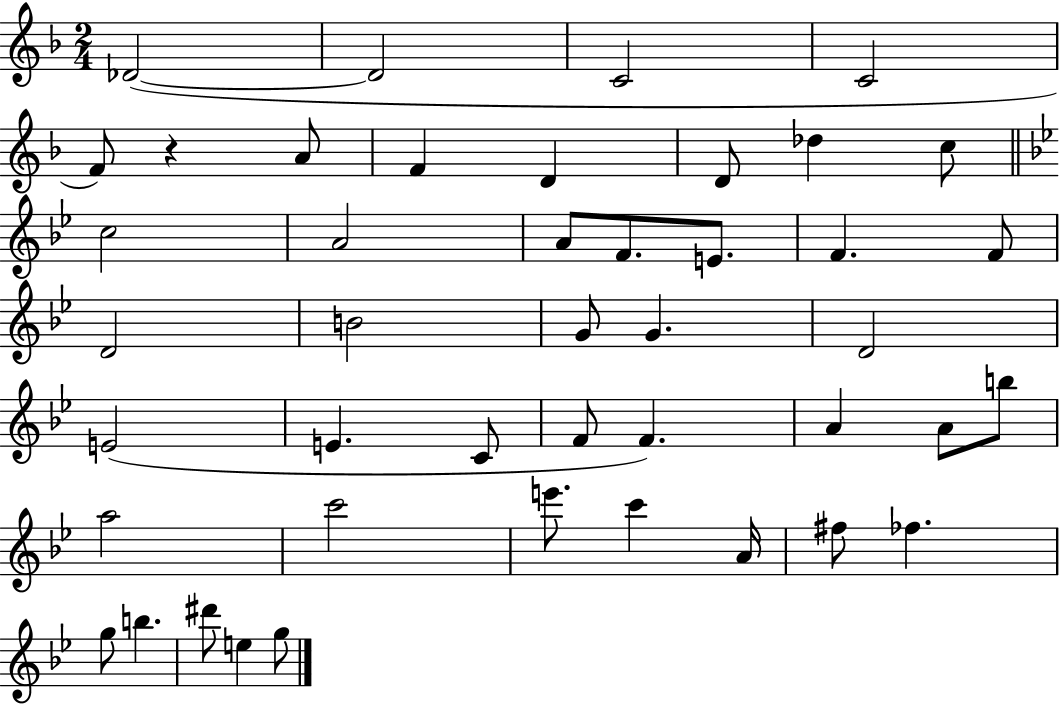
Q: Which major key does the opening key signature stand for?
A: F major